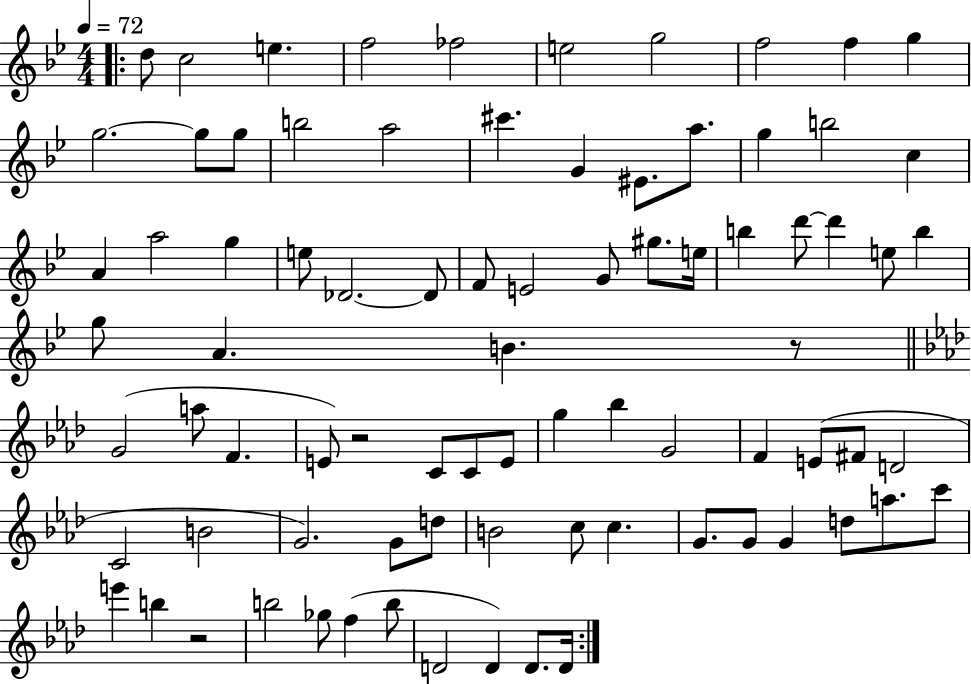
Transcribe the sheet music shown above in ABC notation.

X:1
T:
M:4/4
L:1/8
Q:1/4=72
K:Bb
|: d c4 =e3 | f4 _f4 | =e4 g4 | f4 f2 g2 |
g6- g g | =b4 a4 | ^c'3 G2 ^E3/2 a3/2 | g2 =b4 c2 |
A2 a4 g2 | =e _D6- _D | F =E4 G ^g3/2 =e/2 | =b2 d'- d'2 =e =b2 |
g A3 =B3 z ||
K:Ab
(G4 =a F3 | =E) z4 C C =E | g2 b2 G4 | F2 (=E ^F =D4 |
C4 =B4 | G6) G =d | =B4 c c3 | G3/2 G G2 =d =a3/2 c' |
=e'2 =b2 z4 | =b4 _g (f2 =b | =D4 =D2) =D3/2 =D/2 :|